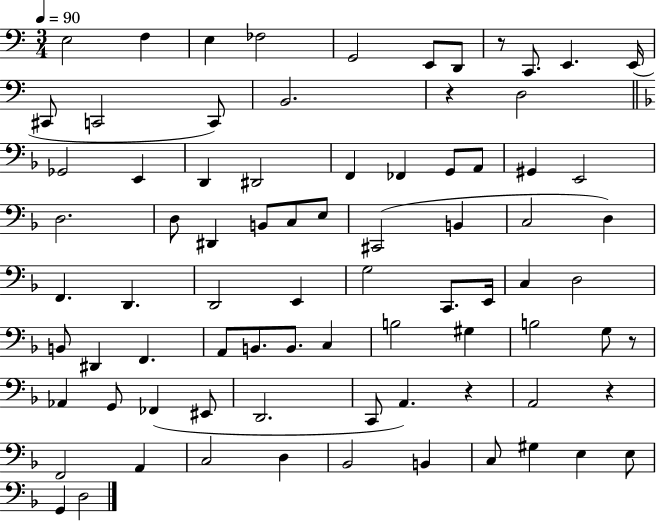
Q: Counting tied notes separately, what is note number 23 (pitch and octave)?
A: A2